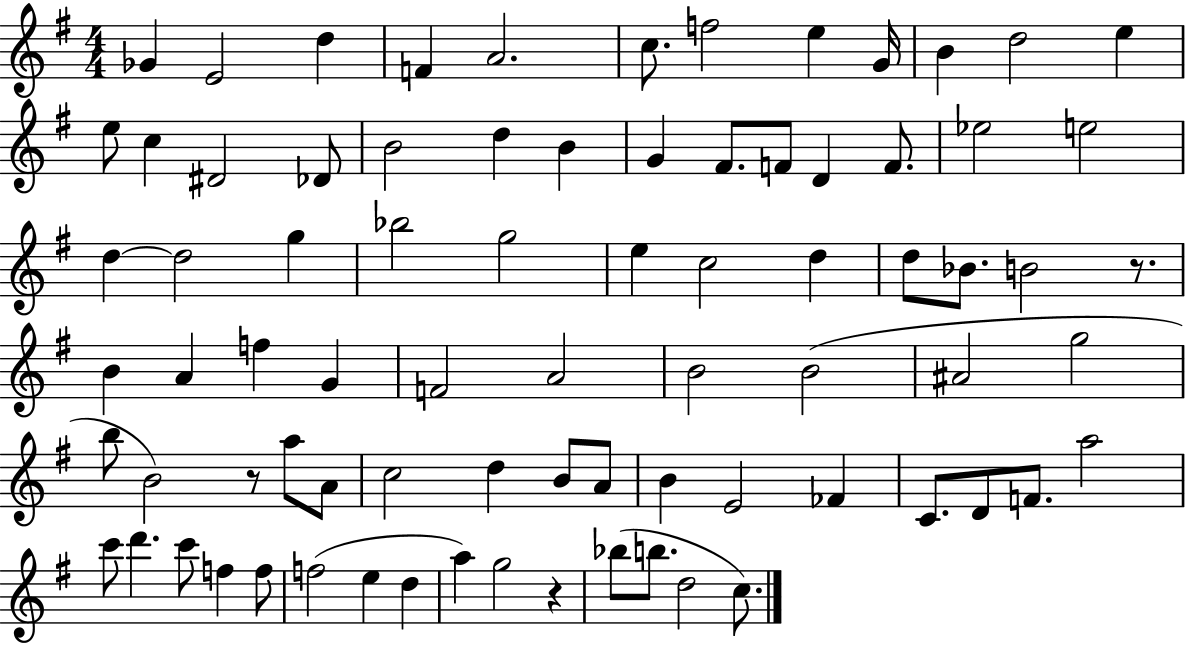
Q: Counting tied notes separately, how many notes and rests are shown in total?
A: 79